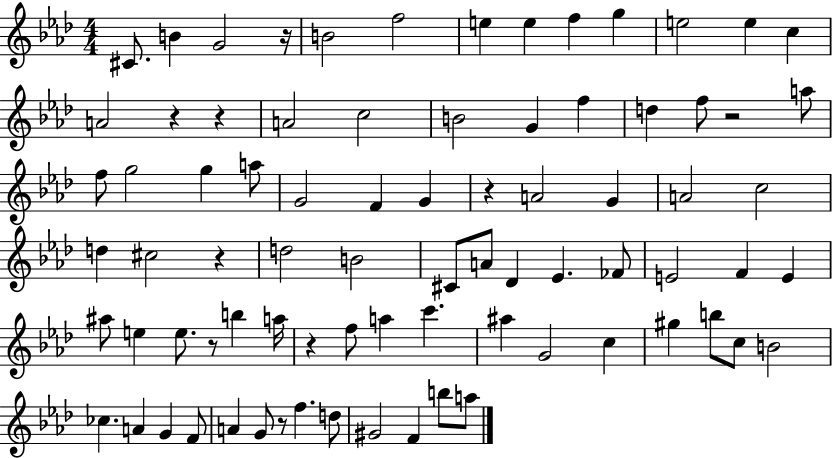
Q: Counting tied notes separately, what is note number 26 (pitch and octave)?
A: G4